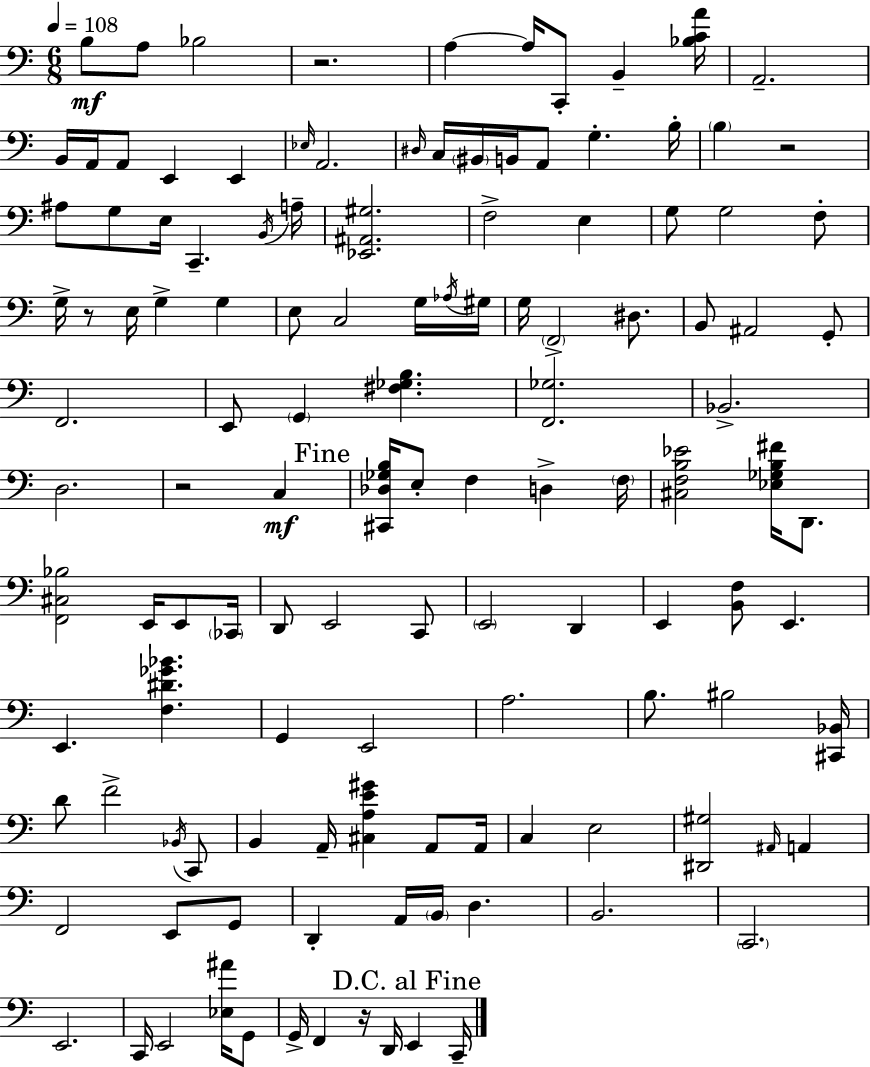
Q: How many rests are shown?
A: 5